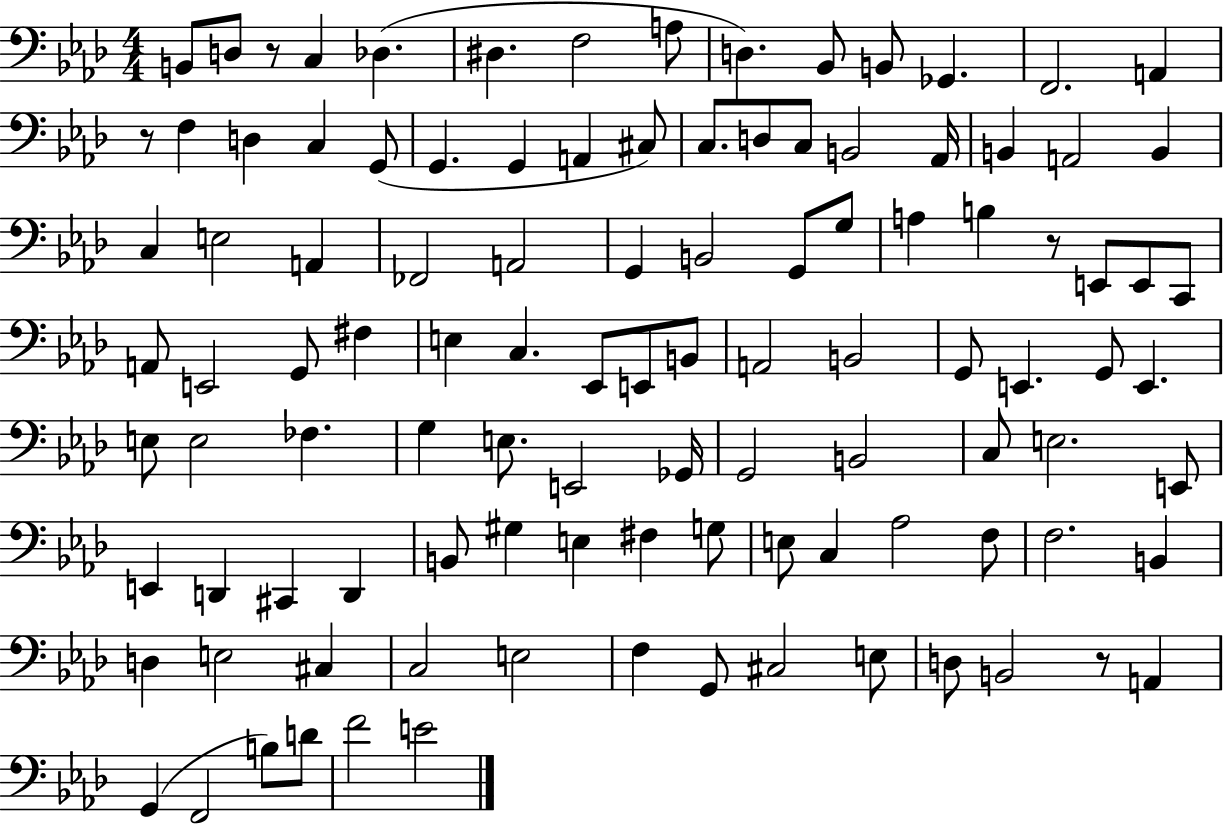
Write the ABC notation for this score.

X:1
T:
M:4/4
L:1/8
K:Ab clef=bass
=B,, =D, z C,2 (_D,3 | ^D,3 F,4 =A, | =D,3) B,, =B,, _G,,3 | F,,6 =A,,2 |
z F,2 =D,2 C,2 (G,, | G,,3 G,,2 =A,,2 ^C,) | C,3/2 =D, C, =B,,4 A,,/2 | =B,,2 =A,,4 =B,,2 |
C,2 =E,4 =A,,2 | _F,,4 =A,,4 | G,,2 =B,,4 G,, G, | =A,2 =B,2 z =E,, =E,, C,, |
=A,, =E,,4 G,, ^F,2 | =E,2 C,3 _E,, =E,, =B,, | =A,,4 =B,,4 | G,, =E,,3 G,, =E,,3 |
=E, =E,4 _F,3 | G,2 =E,3/2 =E,,4 _G,,/2 | G,,4 =B,,4 | C, =E,6 =E,, |
=E,,2 =D,,2 ^C,,2 =D,,2 | =B,, ^G,2 =E,2 ^F,2 =G, | =E, C,2 A,4 F, | F,6 =B,,2 |
=D,2 =E,4 ^C,2 | C,4 =E,4 | F,2 G,, ^C,4 =E, | =D, =B,,4 z =A,,2 |
(G,,2 F,,4 =B,) =D | F4 =E4 |]